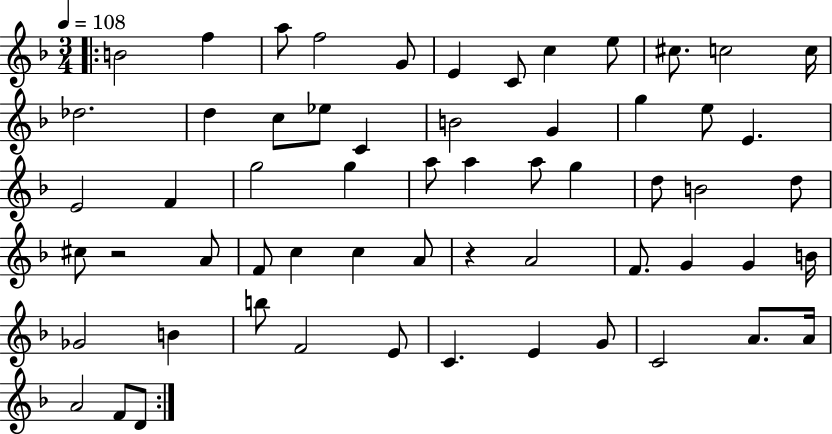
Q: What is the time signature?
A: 3/4